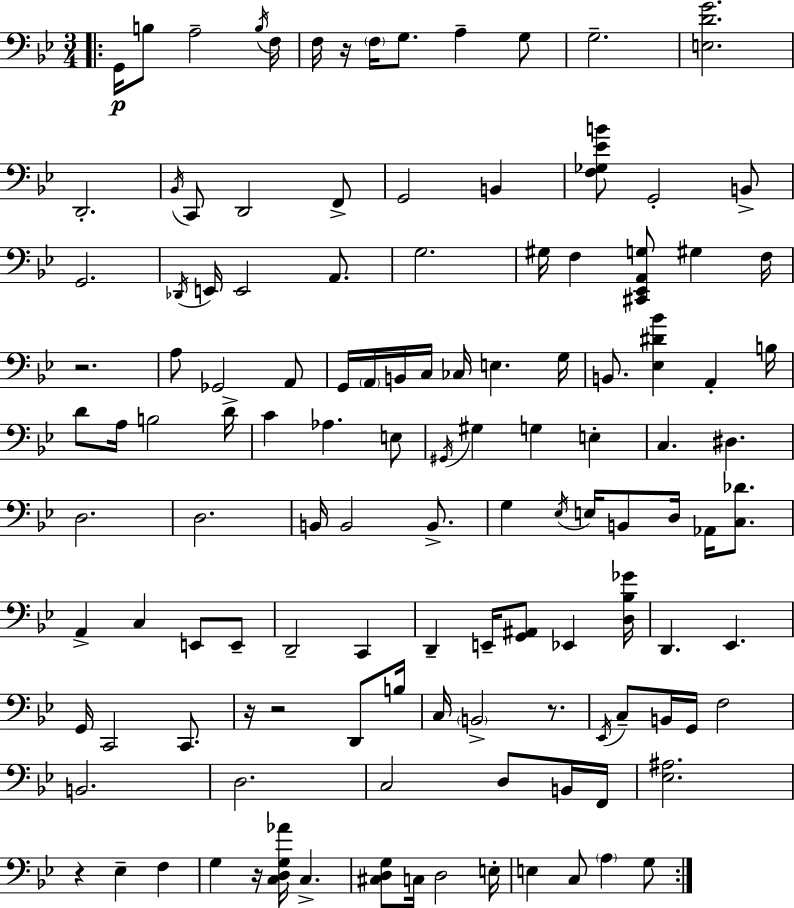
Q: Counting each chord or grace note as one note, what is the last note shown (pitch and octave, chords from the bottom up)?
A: G3